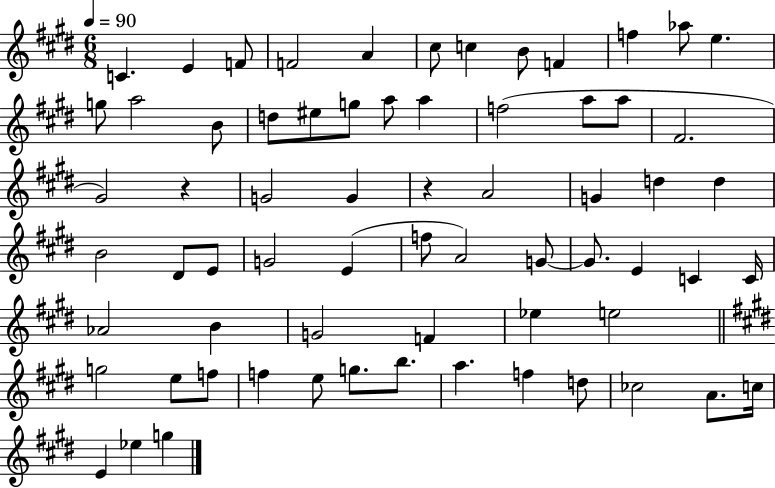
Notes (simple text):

C4/q. E4/q F4/e F4/h A4/q C#5/e C5/q B4/e F4/q F5/q Ab5/e E5/q. G5/e A5/h B4/e D5/e E#5/e G5/e A5/e A5/q F5/h A5/e A5/e F#4/h. G#4/h R/q G4/h G4/q R/q A4/h G4/q D5/q D5/q B4/h D#4/e E4/e G4/h E4/q F5/e A4/h G4/e G4/e. E4/q C4/q C4/s Ab4/h B4/q G4/h F4/q Eb5/q E5/h G5/h E5/e F5/e F5/q E5/e G5/e. B5/e. A5/q. F5/q D5/e Cb5/h A4/e. C5/s E4/q Eb5/q G5/q